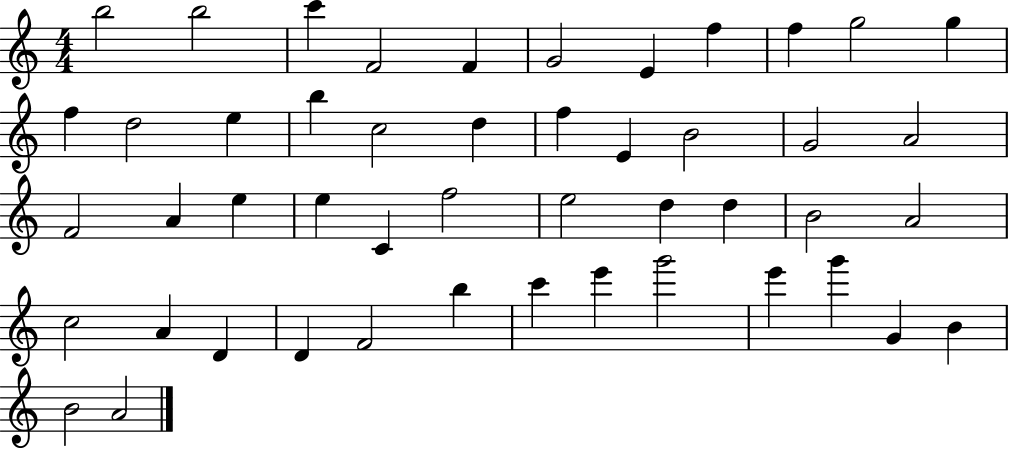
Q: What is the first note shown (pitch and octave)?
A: B5